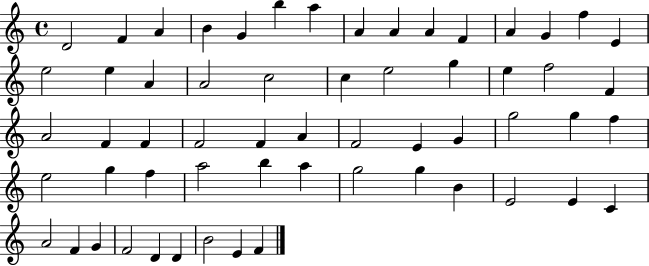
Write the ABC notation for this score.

X:1
T:
M:C
L:1/8
K:C
D4 F2 A2 | B2 G2 b2 a2 | A2 A2 A2 F2 | A2 G2 f2 E2 |
e4 e2 A2 | A4 c4 | c2 e4 g2 | e2 f4 F2 |
A4 F2 F2 | F4 F2 A2 | F4 E2 G2 | g4 g2 f2 |
e4 g2 f2 | a4 b2 a2 | g4 g2 B2 | E4 E2 C2 |
A4 F2 G2 | F4 D2 D2 | B4 E2 F2 |]